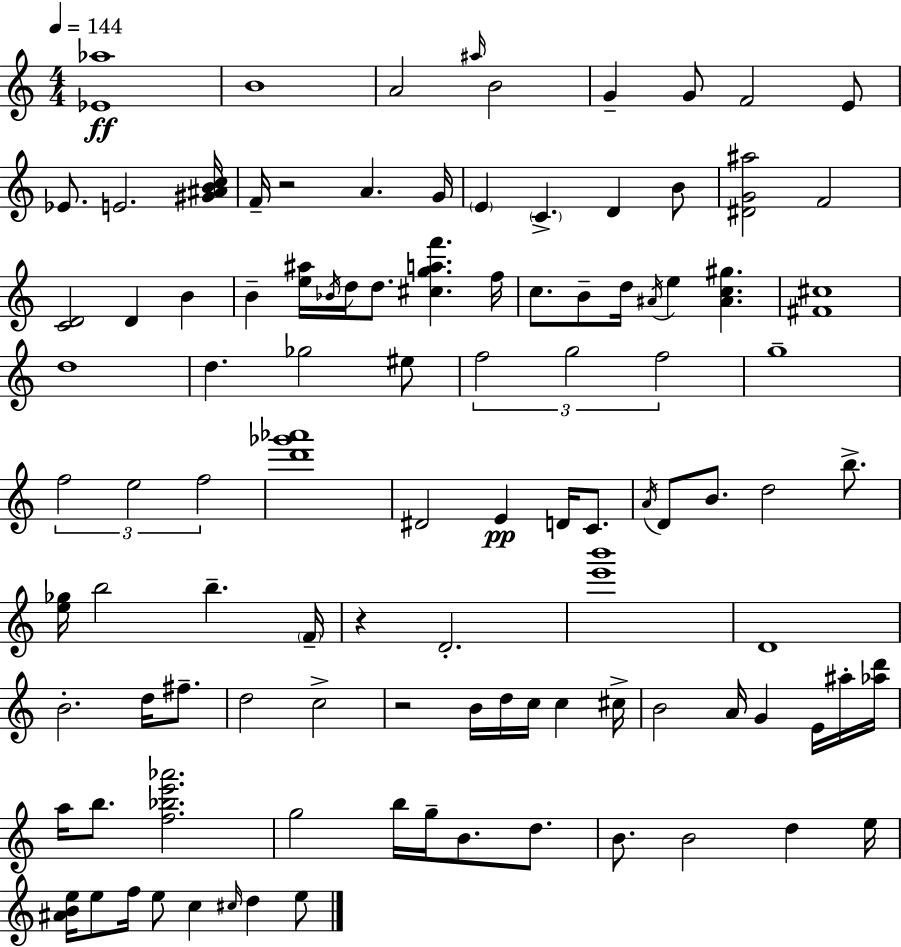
X:1
T:
M:4/4
L:1/8
Q:1/4=144
K:C
!ff![_E_a]8 | B8 | A4 {^a/2} B4 | !tenuto!G2 G F4 E |
_E3/2 =E6 [^G^ABc]/2 | !tenuto!F/2 z4 A3 G/2 | E2 !accent!C3 D2 B | [^DG^a]4 F4 |
[CD]4 D2 B2 | !tenuto!B2 [e^a]/2 {/_B/2} d/2 d3/2 [^cg=af']3 f/2 | c3/2 !tenuto!B d/2 {/^A/2} e2 [^Ac^g]3 | [^F^c]8 |
d8 | d3 _g4 ^e | (3f4 g4 f4 | !tenuto!g8 |
(3f4 e4 f4 | [d'_g'_a']8 | ^D4 !pp!E2 =D/2 C3/2 | {/A/2} D B3/2 d4 !accent!b3/2 |
[e_g]/2 b4 !tenuto!b3 !tenuto!F/2 | z2 .D6 | [e'b']8 | D8 |
.B6 d/2 !tenuto!^f3/2 | d4 !accent!c4 | z4 B/2 d/2 c/2 c2 !accent!^c/2 | B4 A/2 G2 E/2 .^a/2 [_ad']/2 |
a/2 b3/2 [f_be'_a']6 | g4 b/2 !tenuto!g/2 B3/2 d3/2 | B3/2 B4 d2 e/2 | [^ABe]/2 e f/2 e c2 {^c/2} d2 e |]